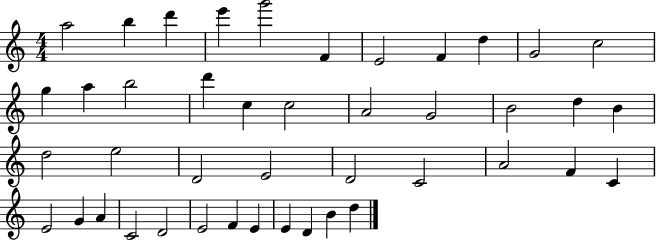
A5/h B5/q D6/q E6/q G6/h F4/q E4/h F4/q D5/q G4/h C5/h G5/q A5/q B5/h D6/q C5/q C5/h A4/h G4/h B4/h D5/q B4/q D5/h E5/h D4/h E4/h D4/h C4/h A4/h F4/q C4/q E4/h G4/q A4/q C4/h D4/h E4/h F4/q E4/q E4/q D4/q B4/q D5/q